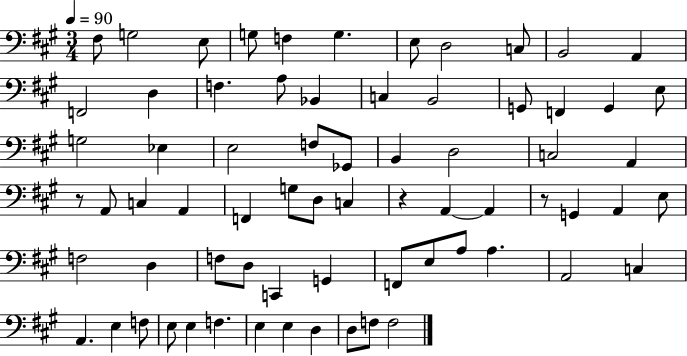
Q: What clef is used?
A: bass